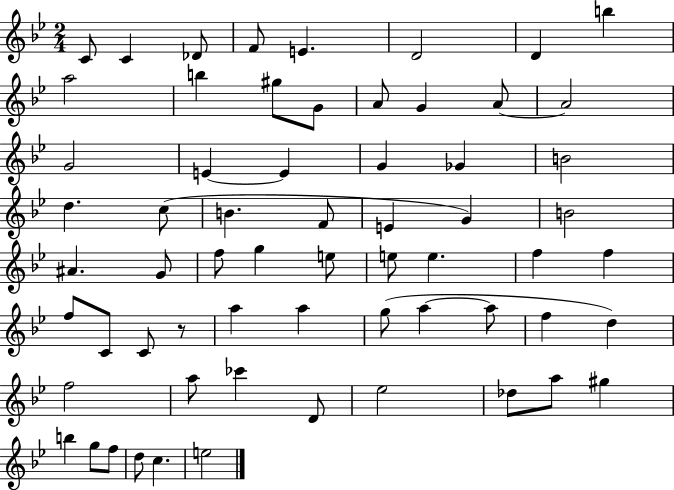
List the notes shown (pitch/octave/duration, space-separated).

C4/e C4/q Db4/e F4/e E4/q. D4/h D4/q B5/q A5/h B5/q G#5/e G4/e A4/e G4/q A4/e A4/h G4/h E4/q E4/q G4/q Gb4/q B4/h D5/q. C5/e B4/q. F4/e E4/q G4/q B4/h A#4/q. G4/e F5/e G5/q E5/e E5/e E5/q. F5/q F5/q F5/e C4/e C4/e R/e A5/q A5/q G5/e A5/q A5/e F5/q D5/q F5/h A5/e Cb6/q D4/e Eb5/h Db5/e A5/e G#5/q B5/q G5/e F5/e D5/e C5/q. E5/h